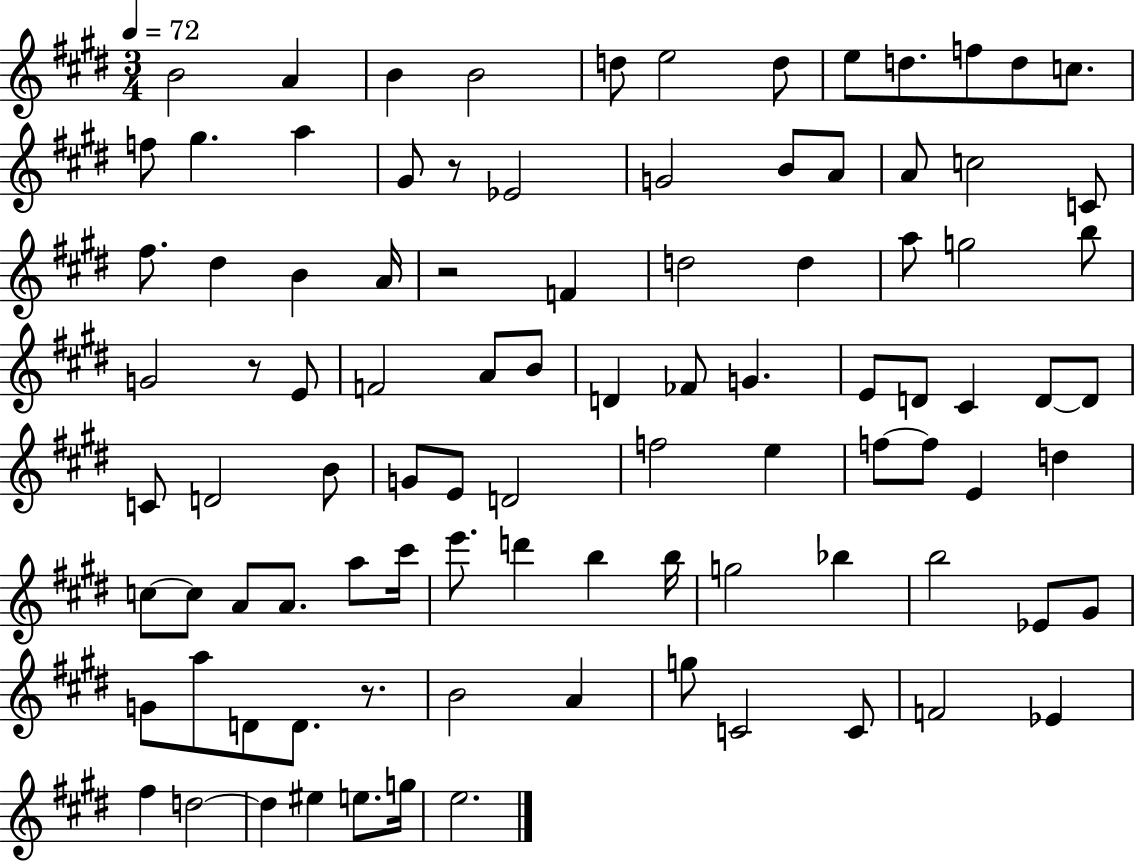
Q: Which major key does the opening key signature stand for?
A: E major